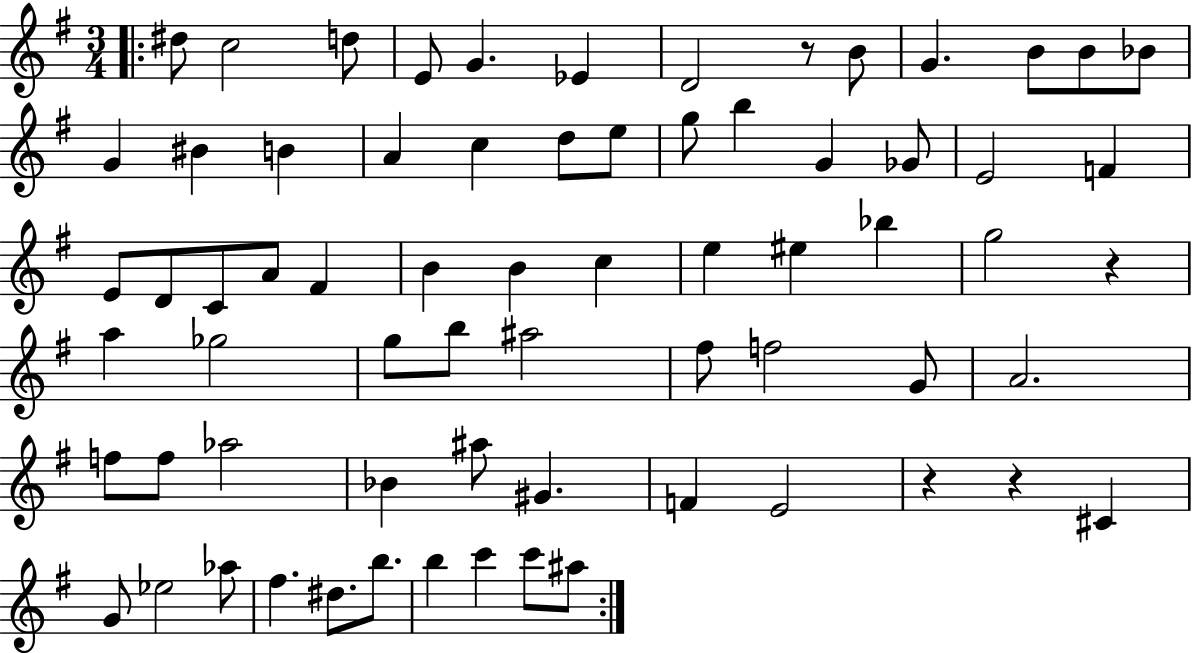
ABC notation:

X:1
T:
M:3/4
L:1/8
K:G
|: ^d c4 =d | E G3 _E2 | D4 z B | G3 B B _B |
G2 ^B2 =B2 | A2 c2 d e | g b2 G2 _G | E4 =F2 |
E D C A F2 | B2 B2 c2 | e2 ^e2 _b2 | g4 z2 |
a2 _g4 | g b ^a4 | f =f4 G | A6 |
=f =f _a4 | _B2 ^a ^G3 | =F2 E4 | z2 z2 ^C2 |
G _e4 _a | f3 ^d3/2 b3/2 | b2 c'2 c' ^a :|